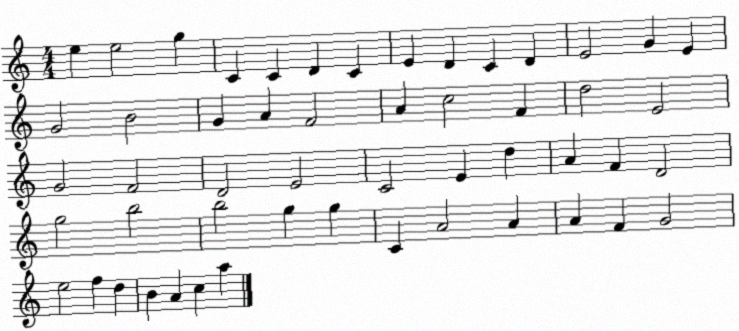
X:1
T:
M:4/4
L:1/8
K:C
e2 e4 g2 | C2 C2 D2 C2 | E2 D2 C2 D2 | E4 G2 E2 |
G4 B4 | G2 A2 F4 | A2 c4 F2 | d4 E4 |
G4 F4 | D4 E4 | C4 E2 d2 | A2 F2 D4 |
g4 b4 | b4 g2 g2 | C2 A4 A2 | A2 F2 G4 |
e4 f2 d2 | B2 A2 c2 a2 |]